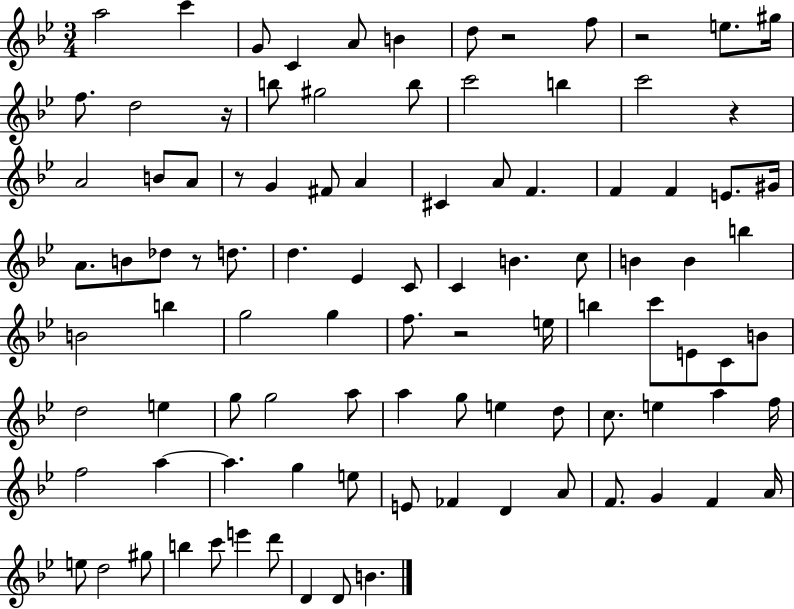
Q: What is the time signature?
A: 3/4